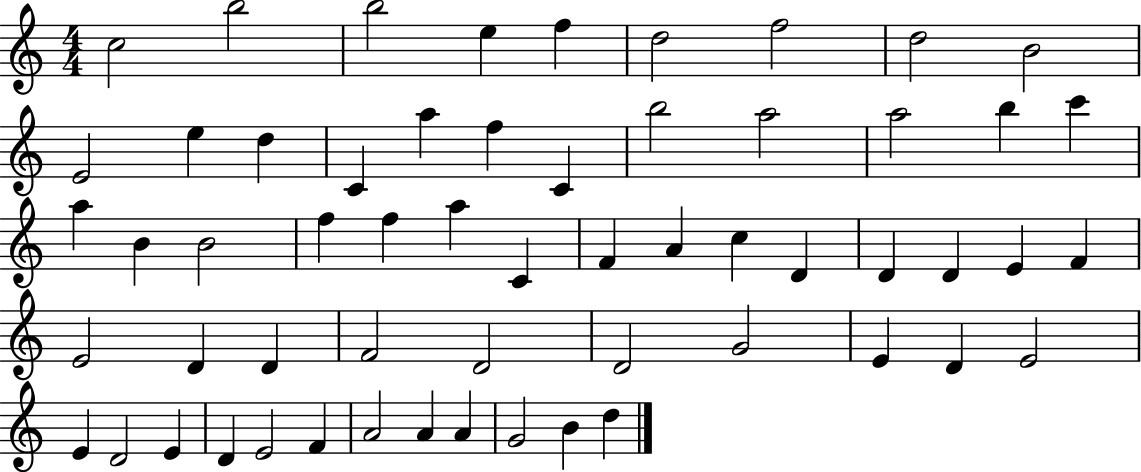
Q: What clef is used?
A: treble